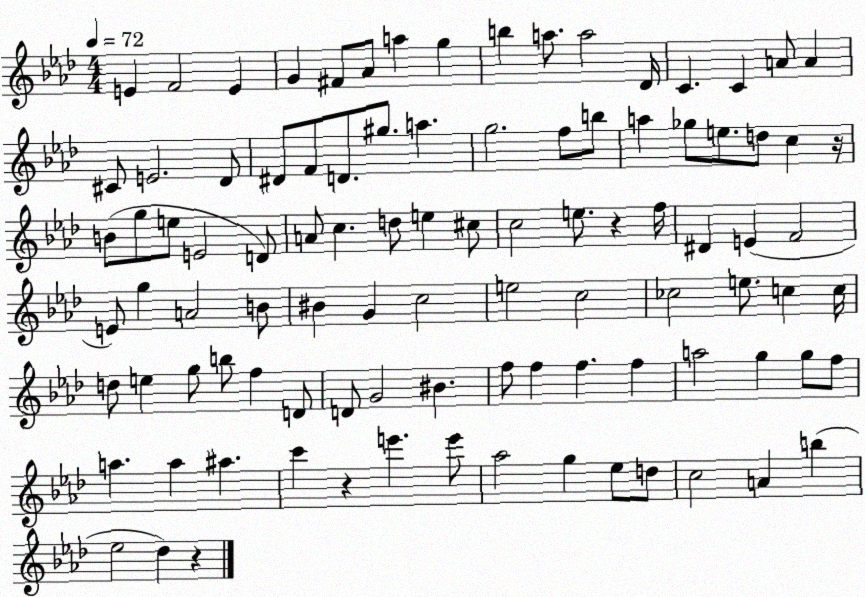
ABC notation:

X:1
T:
M:4/4
L:1/8
Q:1/4=72
K:Ab
=E2 F4 =E2 | G2 ^F A =a2 g2 | =b2 =a3/2 =a4 D/2 | C3 C2 =A =A2 |
^C =E6 D | ^D F =D3/2 ^g3/2 =a3 | g6 f =b | =a2 _g =e3/2 =d c2 z/2 |
(=B g =e =E4 =D) | =A c3 =d =e2 ^c | c4 =e3/2 z2 f/2 | ^D2 (=E2 F4 |
=E) g2 =A4 =B | ^B2 G2 c4 | =e4 c4 | _c4 =e3/2 =c2 =c/2 |
=d =e2 g =b f2 =D | =D G4 ^B3 | f f2 f3 f2 | =a4 g2 g f |
=a3 =a2 ^a3 | c'2 z2 =e'3 =e' | a4 g2 e =d | c4 =A2 (=b2 |
e4 d2) z2 |]